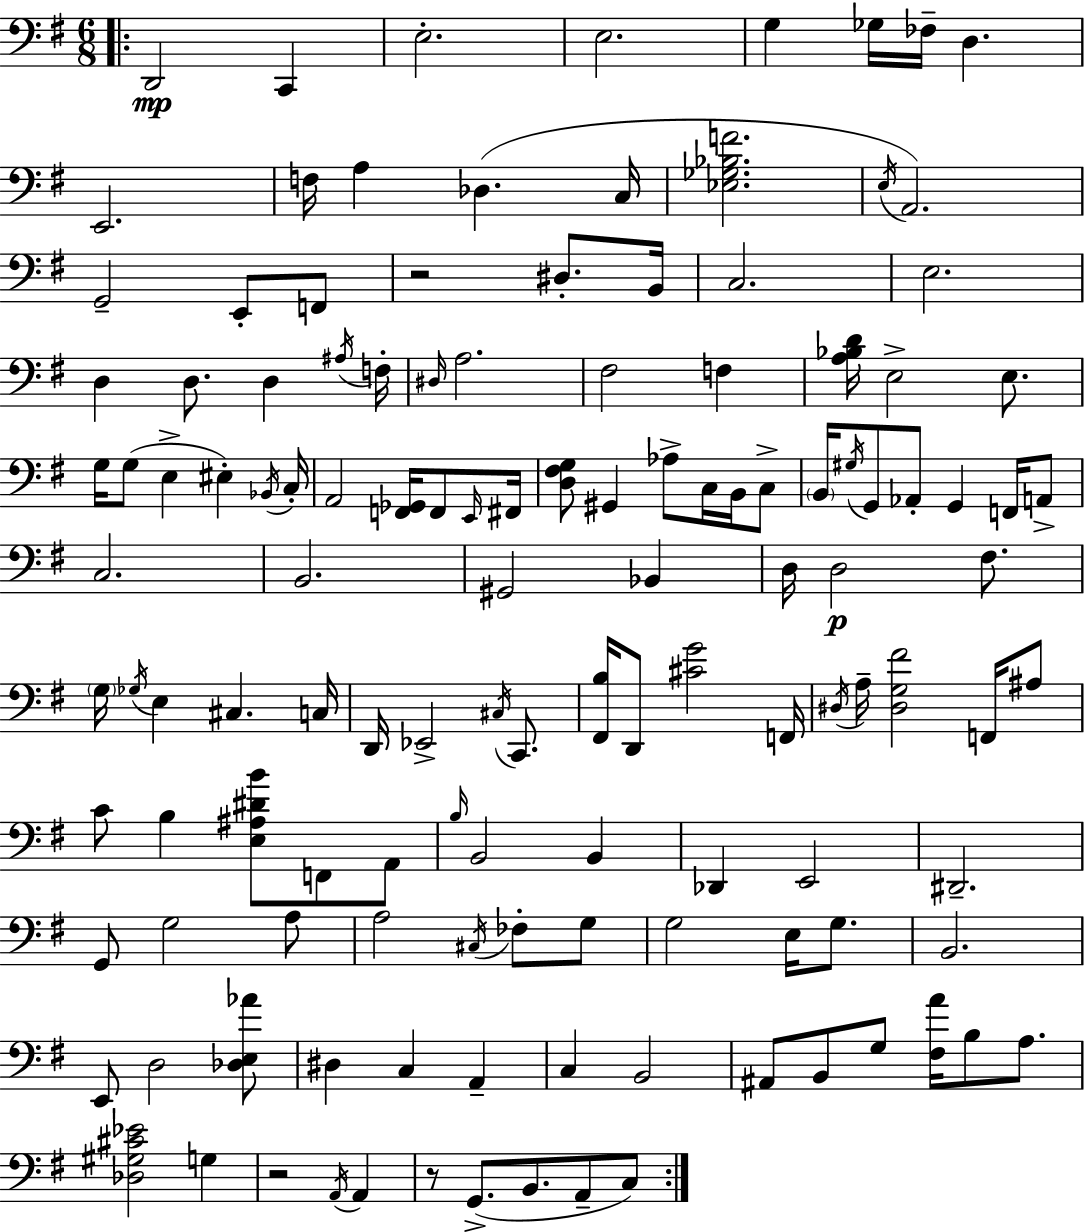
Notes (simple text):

D2/h C2/q E3/h. E3/h. G3/q Gb3/s Fb3/s D3/q. E2/h. F3/s A3/q Db3/q. C3/s [Eb3,Gb3,Bb3,F4]/h. {E3/s} A2/h. G2/h E2/e F2/e R/h D#3/e. B2/s C3/h. E3/h. D3/q D3/e. D3/q {A#3/s} F3/s {D#3/s} A3/h. F#3/h F3/q [A3,Bb3,D4]/s E3/h E3/e. G3/s G3/e E3/q E#3/q {Bb2/s} C3/s A2/h [F2,Gb2]/s F2/e {E2/s} F#2/s [D3,F#3,G3]/e G#2/q Ab3/e C3/s B2/s C3/e B2/s {G#3/s} G2/e Ab2/e G2/q F2/s A2/e C3/h. B2/h. G#2/h Bb2/q D3/s D3/h F#3/e. G3/s {Gb3/s} E3/q C#3/q. C3/s D2/s Eb2/h {C#3/s} C2/e. [F#2,B3]/s D2/e [C#4,G4]/h F2/s {D#3/s} A3/s [D#3,G3,F#4]/h F2/s A#3/e C4/e B3/q [E3,A#3,D#4,B4]/e F2/e A2/e {B3/s} B2/h B2/q Db2/q E2/h D#2/h. G2/e G3/h A3/e A3/h {C#3/s} Fb3/e G3/e G3/h E3/s G3/e. B2/h. E2/e D3/h [Db3,E3,Ab4]/e D#3/q C3/q A2/q C3/q B2/h A#2/e B2/e G3/e [F#3,A4]/s B3/e A3/e. [Db3,G#3,C#4,Eb4]/h G3/q R/h {A2/s} A2/q R/e G2/e. B2/e. A2/e C3/e